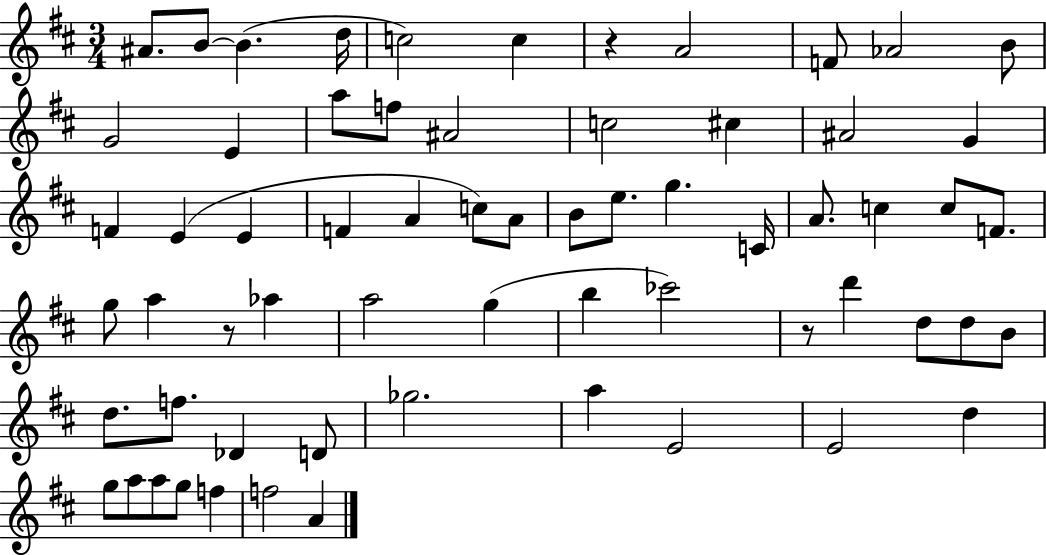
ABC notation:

X:1
T:
M:3/4
L:1/8
K:D
^A3/2 B- (B3 d/2 | =c4) =c2 | z2 A4 | =F _A4 B |
G4 E2 | a =f ^A4 | =c4 ^c2 | ^A4 G2 |
=F2 (E2 E2 | =F2 A2 =c) A | B e3/2 g3 =C/2 | A3/2 =c2 =c =F3/2 |
g a2 z _a2 | a4 (g2 | b2 _c'4) | z d'2 d d B |
d3/2 =f3/2 _D2 =D | _g6 | a2 E4 | E4 d2 |
g a a g =f2 | =f4 A2 |]